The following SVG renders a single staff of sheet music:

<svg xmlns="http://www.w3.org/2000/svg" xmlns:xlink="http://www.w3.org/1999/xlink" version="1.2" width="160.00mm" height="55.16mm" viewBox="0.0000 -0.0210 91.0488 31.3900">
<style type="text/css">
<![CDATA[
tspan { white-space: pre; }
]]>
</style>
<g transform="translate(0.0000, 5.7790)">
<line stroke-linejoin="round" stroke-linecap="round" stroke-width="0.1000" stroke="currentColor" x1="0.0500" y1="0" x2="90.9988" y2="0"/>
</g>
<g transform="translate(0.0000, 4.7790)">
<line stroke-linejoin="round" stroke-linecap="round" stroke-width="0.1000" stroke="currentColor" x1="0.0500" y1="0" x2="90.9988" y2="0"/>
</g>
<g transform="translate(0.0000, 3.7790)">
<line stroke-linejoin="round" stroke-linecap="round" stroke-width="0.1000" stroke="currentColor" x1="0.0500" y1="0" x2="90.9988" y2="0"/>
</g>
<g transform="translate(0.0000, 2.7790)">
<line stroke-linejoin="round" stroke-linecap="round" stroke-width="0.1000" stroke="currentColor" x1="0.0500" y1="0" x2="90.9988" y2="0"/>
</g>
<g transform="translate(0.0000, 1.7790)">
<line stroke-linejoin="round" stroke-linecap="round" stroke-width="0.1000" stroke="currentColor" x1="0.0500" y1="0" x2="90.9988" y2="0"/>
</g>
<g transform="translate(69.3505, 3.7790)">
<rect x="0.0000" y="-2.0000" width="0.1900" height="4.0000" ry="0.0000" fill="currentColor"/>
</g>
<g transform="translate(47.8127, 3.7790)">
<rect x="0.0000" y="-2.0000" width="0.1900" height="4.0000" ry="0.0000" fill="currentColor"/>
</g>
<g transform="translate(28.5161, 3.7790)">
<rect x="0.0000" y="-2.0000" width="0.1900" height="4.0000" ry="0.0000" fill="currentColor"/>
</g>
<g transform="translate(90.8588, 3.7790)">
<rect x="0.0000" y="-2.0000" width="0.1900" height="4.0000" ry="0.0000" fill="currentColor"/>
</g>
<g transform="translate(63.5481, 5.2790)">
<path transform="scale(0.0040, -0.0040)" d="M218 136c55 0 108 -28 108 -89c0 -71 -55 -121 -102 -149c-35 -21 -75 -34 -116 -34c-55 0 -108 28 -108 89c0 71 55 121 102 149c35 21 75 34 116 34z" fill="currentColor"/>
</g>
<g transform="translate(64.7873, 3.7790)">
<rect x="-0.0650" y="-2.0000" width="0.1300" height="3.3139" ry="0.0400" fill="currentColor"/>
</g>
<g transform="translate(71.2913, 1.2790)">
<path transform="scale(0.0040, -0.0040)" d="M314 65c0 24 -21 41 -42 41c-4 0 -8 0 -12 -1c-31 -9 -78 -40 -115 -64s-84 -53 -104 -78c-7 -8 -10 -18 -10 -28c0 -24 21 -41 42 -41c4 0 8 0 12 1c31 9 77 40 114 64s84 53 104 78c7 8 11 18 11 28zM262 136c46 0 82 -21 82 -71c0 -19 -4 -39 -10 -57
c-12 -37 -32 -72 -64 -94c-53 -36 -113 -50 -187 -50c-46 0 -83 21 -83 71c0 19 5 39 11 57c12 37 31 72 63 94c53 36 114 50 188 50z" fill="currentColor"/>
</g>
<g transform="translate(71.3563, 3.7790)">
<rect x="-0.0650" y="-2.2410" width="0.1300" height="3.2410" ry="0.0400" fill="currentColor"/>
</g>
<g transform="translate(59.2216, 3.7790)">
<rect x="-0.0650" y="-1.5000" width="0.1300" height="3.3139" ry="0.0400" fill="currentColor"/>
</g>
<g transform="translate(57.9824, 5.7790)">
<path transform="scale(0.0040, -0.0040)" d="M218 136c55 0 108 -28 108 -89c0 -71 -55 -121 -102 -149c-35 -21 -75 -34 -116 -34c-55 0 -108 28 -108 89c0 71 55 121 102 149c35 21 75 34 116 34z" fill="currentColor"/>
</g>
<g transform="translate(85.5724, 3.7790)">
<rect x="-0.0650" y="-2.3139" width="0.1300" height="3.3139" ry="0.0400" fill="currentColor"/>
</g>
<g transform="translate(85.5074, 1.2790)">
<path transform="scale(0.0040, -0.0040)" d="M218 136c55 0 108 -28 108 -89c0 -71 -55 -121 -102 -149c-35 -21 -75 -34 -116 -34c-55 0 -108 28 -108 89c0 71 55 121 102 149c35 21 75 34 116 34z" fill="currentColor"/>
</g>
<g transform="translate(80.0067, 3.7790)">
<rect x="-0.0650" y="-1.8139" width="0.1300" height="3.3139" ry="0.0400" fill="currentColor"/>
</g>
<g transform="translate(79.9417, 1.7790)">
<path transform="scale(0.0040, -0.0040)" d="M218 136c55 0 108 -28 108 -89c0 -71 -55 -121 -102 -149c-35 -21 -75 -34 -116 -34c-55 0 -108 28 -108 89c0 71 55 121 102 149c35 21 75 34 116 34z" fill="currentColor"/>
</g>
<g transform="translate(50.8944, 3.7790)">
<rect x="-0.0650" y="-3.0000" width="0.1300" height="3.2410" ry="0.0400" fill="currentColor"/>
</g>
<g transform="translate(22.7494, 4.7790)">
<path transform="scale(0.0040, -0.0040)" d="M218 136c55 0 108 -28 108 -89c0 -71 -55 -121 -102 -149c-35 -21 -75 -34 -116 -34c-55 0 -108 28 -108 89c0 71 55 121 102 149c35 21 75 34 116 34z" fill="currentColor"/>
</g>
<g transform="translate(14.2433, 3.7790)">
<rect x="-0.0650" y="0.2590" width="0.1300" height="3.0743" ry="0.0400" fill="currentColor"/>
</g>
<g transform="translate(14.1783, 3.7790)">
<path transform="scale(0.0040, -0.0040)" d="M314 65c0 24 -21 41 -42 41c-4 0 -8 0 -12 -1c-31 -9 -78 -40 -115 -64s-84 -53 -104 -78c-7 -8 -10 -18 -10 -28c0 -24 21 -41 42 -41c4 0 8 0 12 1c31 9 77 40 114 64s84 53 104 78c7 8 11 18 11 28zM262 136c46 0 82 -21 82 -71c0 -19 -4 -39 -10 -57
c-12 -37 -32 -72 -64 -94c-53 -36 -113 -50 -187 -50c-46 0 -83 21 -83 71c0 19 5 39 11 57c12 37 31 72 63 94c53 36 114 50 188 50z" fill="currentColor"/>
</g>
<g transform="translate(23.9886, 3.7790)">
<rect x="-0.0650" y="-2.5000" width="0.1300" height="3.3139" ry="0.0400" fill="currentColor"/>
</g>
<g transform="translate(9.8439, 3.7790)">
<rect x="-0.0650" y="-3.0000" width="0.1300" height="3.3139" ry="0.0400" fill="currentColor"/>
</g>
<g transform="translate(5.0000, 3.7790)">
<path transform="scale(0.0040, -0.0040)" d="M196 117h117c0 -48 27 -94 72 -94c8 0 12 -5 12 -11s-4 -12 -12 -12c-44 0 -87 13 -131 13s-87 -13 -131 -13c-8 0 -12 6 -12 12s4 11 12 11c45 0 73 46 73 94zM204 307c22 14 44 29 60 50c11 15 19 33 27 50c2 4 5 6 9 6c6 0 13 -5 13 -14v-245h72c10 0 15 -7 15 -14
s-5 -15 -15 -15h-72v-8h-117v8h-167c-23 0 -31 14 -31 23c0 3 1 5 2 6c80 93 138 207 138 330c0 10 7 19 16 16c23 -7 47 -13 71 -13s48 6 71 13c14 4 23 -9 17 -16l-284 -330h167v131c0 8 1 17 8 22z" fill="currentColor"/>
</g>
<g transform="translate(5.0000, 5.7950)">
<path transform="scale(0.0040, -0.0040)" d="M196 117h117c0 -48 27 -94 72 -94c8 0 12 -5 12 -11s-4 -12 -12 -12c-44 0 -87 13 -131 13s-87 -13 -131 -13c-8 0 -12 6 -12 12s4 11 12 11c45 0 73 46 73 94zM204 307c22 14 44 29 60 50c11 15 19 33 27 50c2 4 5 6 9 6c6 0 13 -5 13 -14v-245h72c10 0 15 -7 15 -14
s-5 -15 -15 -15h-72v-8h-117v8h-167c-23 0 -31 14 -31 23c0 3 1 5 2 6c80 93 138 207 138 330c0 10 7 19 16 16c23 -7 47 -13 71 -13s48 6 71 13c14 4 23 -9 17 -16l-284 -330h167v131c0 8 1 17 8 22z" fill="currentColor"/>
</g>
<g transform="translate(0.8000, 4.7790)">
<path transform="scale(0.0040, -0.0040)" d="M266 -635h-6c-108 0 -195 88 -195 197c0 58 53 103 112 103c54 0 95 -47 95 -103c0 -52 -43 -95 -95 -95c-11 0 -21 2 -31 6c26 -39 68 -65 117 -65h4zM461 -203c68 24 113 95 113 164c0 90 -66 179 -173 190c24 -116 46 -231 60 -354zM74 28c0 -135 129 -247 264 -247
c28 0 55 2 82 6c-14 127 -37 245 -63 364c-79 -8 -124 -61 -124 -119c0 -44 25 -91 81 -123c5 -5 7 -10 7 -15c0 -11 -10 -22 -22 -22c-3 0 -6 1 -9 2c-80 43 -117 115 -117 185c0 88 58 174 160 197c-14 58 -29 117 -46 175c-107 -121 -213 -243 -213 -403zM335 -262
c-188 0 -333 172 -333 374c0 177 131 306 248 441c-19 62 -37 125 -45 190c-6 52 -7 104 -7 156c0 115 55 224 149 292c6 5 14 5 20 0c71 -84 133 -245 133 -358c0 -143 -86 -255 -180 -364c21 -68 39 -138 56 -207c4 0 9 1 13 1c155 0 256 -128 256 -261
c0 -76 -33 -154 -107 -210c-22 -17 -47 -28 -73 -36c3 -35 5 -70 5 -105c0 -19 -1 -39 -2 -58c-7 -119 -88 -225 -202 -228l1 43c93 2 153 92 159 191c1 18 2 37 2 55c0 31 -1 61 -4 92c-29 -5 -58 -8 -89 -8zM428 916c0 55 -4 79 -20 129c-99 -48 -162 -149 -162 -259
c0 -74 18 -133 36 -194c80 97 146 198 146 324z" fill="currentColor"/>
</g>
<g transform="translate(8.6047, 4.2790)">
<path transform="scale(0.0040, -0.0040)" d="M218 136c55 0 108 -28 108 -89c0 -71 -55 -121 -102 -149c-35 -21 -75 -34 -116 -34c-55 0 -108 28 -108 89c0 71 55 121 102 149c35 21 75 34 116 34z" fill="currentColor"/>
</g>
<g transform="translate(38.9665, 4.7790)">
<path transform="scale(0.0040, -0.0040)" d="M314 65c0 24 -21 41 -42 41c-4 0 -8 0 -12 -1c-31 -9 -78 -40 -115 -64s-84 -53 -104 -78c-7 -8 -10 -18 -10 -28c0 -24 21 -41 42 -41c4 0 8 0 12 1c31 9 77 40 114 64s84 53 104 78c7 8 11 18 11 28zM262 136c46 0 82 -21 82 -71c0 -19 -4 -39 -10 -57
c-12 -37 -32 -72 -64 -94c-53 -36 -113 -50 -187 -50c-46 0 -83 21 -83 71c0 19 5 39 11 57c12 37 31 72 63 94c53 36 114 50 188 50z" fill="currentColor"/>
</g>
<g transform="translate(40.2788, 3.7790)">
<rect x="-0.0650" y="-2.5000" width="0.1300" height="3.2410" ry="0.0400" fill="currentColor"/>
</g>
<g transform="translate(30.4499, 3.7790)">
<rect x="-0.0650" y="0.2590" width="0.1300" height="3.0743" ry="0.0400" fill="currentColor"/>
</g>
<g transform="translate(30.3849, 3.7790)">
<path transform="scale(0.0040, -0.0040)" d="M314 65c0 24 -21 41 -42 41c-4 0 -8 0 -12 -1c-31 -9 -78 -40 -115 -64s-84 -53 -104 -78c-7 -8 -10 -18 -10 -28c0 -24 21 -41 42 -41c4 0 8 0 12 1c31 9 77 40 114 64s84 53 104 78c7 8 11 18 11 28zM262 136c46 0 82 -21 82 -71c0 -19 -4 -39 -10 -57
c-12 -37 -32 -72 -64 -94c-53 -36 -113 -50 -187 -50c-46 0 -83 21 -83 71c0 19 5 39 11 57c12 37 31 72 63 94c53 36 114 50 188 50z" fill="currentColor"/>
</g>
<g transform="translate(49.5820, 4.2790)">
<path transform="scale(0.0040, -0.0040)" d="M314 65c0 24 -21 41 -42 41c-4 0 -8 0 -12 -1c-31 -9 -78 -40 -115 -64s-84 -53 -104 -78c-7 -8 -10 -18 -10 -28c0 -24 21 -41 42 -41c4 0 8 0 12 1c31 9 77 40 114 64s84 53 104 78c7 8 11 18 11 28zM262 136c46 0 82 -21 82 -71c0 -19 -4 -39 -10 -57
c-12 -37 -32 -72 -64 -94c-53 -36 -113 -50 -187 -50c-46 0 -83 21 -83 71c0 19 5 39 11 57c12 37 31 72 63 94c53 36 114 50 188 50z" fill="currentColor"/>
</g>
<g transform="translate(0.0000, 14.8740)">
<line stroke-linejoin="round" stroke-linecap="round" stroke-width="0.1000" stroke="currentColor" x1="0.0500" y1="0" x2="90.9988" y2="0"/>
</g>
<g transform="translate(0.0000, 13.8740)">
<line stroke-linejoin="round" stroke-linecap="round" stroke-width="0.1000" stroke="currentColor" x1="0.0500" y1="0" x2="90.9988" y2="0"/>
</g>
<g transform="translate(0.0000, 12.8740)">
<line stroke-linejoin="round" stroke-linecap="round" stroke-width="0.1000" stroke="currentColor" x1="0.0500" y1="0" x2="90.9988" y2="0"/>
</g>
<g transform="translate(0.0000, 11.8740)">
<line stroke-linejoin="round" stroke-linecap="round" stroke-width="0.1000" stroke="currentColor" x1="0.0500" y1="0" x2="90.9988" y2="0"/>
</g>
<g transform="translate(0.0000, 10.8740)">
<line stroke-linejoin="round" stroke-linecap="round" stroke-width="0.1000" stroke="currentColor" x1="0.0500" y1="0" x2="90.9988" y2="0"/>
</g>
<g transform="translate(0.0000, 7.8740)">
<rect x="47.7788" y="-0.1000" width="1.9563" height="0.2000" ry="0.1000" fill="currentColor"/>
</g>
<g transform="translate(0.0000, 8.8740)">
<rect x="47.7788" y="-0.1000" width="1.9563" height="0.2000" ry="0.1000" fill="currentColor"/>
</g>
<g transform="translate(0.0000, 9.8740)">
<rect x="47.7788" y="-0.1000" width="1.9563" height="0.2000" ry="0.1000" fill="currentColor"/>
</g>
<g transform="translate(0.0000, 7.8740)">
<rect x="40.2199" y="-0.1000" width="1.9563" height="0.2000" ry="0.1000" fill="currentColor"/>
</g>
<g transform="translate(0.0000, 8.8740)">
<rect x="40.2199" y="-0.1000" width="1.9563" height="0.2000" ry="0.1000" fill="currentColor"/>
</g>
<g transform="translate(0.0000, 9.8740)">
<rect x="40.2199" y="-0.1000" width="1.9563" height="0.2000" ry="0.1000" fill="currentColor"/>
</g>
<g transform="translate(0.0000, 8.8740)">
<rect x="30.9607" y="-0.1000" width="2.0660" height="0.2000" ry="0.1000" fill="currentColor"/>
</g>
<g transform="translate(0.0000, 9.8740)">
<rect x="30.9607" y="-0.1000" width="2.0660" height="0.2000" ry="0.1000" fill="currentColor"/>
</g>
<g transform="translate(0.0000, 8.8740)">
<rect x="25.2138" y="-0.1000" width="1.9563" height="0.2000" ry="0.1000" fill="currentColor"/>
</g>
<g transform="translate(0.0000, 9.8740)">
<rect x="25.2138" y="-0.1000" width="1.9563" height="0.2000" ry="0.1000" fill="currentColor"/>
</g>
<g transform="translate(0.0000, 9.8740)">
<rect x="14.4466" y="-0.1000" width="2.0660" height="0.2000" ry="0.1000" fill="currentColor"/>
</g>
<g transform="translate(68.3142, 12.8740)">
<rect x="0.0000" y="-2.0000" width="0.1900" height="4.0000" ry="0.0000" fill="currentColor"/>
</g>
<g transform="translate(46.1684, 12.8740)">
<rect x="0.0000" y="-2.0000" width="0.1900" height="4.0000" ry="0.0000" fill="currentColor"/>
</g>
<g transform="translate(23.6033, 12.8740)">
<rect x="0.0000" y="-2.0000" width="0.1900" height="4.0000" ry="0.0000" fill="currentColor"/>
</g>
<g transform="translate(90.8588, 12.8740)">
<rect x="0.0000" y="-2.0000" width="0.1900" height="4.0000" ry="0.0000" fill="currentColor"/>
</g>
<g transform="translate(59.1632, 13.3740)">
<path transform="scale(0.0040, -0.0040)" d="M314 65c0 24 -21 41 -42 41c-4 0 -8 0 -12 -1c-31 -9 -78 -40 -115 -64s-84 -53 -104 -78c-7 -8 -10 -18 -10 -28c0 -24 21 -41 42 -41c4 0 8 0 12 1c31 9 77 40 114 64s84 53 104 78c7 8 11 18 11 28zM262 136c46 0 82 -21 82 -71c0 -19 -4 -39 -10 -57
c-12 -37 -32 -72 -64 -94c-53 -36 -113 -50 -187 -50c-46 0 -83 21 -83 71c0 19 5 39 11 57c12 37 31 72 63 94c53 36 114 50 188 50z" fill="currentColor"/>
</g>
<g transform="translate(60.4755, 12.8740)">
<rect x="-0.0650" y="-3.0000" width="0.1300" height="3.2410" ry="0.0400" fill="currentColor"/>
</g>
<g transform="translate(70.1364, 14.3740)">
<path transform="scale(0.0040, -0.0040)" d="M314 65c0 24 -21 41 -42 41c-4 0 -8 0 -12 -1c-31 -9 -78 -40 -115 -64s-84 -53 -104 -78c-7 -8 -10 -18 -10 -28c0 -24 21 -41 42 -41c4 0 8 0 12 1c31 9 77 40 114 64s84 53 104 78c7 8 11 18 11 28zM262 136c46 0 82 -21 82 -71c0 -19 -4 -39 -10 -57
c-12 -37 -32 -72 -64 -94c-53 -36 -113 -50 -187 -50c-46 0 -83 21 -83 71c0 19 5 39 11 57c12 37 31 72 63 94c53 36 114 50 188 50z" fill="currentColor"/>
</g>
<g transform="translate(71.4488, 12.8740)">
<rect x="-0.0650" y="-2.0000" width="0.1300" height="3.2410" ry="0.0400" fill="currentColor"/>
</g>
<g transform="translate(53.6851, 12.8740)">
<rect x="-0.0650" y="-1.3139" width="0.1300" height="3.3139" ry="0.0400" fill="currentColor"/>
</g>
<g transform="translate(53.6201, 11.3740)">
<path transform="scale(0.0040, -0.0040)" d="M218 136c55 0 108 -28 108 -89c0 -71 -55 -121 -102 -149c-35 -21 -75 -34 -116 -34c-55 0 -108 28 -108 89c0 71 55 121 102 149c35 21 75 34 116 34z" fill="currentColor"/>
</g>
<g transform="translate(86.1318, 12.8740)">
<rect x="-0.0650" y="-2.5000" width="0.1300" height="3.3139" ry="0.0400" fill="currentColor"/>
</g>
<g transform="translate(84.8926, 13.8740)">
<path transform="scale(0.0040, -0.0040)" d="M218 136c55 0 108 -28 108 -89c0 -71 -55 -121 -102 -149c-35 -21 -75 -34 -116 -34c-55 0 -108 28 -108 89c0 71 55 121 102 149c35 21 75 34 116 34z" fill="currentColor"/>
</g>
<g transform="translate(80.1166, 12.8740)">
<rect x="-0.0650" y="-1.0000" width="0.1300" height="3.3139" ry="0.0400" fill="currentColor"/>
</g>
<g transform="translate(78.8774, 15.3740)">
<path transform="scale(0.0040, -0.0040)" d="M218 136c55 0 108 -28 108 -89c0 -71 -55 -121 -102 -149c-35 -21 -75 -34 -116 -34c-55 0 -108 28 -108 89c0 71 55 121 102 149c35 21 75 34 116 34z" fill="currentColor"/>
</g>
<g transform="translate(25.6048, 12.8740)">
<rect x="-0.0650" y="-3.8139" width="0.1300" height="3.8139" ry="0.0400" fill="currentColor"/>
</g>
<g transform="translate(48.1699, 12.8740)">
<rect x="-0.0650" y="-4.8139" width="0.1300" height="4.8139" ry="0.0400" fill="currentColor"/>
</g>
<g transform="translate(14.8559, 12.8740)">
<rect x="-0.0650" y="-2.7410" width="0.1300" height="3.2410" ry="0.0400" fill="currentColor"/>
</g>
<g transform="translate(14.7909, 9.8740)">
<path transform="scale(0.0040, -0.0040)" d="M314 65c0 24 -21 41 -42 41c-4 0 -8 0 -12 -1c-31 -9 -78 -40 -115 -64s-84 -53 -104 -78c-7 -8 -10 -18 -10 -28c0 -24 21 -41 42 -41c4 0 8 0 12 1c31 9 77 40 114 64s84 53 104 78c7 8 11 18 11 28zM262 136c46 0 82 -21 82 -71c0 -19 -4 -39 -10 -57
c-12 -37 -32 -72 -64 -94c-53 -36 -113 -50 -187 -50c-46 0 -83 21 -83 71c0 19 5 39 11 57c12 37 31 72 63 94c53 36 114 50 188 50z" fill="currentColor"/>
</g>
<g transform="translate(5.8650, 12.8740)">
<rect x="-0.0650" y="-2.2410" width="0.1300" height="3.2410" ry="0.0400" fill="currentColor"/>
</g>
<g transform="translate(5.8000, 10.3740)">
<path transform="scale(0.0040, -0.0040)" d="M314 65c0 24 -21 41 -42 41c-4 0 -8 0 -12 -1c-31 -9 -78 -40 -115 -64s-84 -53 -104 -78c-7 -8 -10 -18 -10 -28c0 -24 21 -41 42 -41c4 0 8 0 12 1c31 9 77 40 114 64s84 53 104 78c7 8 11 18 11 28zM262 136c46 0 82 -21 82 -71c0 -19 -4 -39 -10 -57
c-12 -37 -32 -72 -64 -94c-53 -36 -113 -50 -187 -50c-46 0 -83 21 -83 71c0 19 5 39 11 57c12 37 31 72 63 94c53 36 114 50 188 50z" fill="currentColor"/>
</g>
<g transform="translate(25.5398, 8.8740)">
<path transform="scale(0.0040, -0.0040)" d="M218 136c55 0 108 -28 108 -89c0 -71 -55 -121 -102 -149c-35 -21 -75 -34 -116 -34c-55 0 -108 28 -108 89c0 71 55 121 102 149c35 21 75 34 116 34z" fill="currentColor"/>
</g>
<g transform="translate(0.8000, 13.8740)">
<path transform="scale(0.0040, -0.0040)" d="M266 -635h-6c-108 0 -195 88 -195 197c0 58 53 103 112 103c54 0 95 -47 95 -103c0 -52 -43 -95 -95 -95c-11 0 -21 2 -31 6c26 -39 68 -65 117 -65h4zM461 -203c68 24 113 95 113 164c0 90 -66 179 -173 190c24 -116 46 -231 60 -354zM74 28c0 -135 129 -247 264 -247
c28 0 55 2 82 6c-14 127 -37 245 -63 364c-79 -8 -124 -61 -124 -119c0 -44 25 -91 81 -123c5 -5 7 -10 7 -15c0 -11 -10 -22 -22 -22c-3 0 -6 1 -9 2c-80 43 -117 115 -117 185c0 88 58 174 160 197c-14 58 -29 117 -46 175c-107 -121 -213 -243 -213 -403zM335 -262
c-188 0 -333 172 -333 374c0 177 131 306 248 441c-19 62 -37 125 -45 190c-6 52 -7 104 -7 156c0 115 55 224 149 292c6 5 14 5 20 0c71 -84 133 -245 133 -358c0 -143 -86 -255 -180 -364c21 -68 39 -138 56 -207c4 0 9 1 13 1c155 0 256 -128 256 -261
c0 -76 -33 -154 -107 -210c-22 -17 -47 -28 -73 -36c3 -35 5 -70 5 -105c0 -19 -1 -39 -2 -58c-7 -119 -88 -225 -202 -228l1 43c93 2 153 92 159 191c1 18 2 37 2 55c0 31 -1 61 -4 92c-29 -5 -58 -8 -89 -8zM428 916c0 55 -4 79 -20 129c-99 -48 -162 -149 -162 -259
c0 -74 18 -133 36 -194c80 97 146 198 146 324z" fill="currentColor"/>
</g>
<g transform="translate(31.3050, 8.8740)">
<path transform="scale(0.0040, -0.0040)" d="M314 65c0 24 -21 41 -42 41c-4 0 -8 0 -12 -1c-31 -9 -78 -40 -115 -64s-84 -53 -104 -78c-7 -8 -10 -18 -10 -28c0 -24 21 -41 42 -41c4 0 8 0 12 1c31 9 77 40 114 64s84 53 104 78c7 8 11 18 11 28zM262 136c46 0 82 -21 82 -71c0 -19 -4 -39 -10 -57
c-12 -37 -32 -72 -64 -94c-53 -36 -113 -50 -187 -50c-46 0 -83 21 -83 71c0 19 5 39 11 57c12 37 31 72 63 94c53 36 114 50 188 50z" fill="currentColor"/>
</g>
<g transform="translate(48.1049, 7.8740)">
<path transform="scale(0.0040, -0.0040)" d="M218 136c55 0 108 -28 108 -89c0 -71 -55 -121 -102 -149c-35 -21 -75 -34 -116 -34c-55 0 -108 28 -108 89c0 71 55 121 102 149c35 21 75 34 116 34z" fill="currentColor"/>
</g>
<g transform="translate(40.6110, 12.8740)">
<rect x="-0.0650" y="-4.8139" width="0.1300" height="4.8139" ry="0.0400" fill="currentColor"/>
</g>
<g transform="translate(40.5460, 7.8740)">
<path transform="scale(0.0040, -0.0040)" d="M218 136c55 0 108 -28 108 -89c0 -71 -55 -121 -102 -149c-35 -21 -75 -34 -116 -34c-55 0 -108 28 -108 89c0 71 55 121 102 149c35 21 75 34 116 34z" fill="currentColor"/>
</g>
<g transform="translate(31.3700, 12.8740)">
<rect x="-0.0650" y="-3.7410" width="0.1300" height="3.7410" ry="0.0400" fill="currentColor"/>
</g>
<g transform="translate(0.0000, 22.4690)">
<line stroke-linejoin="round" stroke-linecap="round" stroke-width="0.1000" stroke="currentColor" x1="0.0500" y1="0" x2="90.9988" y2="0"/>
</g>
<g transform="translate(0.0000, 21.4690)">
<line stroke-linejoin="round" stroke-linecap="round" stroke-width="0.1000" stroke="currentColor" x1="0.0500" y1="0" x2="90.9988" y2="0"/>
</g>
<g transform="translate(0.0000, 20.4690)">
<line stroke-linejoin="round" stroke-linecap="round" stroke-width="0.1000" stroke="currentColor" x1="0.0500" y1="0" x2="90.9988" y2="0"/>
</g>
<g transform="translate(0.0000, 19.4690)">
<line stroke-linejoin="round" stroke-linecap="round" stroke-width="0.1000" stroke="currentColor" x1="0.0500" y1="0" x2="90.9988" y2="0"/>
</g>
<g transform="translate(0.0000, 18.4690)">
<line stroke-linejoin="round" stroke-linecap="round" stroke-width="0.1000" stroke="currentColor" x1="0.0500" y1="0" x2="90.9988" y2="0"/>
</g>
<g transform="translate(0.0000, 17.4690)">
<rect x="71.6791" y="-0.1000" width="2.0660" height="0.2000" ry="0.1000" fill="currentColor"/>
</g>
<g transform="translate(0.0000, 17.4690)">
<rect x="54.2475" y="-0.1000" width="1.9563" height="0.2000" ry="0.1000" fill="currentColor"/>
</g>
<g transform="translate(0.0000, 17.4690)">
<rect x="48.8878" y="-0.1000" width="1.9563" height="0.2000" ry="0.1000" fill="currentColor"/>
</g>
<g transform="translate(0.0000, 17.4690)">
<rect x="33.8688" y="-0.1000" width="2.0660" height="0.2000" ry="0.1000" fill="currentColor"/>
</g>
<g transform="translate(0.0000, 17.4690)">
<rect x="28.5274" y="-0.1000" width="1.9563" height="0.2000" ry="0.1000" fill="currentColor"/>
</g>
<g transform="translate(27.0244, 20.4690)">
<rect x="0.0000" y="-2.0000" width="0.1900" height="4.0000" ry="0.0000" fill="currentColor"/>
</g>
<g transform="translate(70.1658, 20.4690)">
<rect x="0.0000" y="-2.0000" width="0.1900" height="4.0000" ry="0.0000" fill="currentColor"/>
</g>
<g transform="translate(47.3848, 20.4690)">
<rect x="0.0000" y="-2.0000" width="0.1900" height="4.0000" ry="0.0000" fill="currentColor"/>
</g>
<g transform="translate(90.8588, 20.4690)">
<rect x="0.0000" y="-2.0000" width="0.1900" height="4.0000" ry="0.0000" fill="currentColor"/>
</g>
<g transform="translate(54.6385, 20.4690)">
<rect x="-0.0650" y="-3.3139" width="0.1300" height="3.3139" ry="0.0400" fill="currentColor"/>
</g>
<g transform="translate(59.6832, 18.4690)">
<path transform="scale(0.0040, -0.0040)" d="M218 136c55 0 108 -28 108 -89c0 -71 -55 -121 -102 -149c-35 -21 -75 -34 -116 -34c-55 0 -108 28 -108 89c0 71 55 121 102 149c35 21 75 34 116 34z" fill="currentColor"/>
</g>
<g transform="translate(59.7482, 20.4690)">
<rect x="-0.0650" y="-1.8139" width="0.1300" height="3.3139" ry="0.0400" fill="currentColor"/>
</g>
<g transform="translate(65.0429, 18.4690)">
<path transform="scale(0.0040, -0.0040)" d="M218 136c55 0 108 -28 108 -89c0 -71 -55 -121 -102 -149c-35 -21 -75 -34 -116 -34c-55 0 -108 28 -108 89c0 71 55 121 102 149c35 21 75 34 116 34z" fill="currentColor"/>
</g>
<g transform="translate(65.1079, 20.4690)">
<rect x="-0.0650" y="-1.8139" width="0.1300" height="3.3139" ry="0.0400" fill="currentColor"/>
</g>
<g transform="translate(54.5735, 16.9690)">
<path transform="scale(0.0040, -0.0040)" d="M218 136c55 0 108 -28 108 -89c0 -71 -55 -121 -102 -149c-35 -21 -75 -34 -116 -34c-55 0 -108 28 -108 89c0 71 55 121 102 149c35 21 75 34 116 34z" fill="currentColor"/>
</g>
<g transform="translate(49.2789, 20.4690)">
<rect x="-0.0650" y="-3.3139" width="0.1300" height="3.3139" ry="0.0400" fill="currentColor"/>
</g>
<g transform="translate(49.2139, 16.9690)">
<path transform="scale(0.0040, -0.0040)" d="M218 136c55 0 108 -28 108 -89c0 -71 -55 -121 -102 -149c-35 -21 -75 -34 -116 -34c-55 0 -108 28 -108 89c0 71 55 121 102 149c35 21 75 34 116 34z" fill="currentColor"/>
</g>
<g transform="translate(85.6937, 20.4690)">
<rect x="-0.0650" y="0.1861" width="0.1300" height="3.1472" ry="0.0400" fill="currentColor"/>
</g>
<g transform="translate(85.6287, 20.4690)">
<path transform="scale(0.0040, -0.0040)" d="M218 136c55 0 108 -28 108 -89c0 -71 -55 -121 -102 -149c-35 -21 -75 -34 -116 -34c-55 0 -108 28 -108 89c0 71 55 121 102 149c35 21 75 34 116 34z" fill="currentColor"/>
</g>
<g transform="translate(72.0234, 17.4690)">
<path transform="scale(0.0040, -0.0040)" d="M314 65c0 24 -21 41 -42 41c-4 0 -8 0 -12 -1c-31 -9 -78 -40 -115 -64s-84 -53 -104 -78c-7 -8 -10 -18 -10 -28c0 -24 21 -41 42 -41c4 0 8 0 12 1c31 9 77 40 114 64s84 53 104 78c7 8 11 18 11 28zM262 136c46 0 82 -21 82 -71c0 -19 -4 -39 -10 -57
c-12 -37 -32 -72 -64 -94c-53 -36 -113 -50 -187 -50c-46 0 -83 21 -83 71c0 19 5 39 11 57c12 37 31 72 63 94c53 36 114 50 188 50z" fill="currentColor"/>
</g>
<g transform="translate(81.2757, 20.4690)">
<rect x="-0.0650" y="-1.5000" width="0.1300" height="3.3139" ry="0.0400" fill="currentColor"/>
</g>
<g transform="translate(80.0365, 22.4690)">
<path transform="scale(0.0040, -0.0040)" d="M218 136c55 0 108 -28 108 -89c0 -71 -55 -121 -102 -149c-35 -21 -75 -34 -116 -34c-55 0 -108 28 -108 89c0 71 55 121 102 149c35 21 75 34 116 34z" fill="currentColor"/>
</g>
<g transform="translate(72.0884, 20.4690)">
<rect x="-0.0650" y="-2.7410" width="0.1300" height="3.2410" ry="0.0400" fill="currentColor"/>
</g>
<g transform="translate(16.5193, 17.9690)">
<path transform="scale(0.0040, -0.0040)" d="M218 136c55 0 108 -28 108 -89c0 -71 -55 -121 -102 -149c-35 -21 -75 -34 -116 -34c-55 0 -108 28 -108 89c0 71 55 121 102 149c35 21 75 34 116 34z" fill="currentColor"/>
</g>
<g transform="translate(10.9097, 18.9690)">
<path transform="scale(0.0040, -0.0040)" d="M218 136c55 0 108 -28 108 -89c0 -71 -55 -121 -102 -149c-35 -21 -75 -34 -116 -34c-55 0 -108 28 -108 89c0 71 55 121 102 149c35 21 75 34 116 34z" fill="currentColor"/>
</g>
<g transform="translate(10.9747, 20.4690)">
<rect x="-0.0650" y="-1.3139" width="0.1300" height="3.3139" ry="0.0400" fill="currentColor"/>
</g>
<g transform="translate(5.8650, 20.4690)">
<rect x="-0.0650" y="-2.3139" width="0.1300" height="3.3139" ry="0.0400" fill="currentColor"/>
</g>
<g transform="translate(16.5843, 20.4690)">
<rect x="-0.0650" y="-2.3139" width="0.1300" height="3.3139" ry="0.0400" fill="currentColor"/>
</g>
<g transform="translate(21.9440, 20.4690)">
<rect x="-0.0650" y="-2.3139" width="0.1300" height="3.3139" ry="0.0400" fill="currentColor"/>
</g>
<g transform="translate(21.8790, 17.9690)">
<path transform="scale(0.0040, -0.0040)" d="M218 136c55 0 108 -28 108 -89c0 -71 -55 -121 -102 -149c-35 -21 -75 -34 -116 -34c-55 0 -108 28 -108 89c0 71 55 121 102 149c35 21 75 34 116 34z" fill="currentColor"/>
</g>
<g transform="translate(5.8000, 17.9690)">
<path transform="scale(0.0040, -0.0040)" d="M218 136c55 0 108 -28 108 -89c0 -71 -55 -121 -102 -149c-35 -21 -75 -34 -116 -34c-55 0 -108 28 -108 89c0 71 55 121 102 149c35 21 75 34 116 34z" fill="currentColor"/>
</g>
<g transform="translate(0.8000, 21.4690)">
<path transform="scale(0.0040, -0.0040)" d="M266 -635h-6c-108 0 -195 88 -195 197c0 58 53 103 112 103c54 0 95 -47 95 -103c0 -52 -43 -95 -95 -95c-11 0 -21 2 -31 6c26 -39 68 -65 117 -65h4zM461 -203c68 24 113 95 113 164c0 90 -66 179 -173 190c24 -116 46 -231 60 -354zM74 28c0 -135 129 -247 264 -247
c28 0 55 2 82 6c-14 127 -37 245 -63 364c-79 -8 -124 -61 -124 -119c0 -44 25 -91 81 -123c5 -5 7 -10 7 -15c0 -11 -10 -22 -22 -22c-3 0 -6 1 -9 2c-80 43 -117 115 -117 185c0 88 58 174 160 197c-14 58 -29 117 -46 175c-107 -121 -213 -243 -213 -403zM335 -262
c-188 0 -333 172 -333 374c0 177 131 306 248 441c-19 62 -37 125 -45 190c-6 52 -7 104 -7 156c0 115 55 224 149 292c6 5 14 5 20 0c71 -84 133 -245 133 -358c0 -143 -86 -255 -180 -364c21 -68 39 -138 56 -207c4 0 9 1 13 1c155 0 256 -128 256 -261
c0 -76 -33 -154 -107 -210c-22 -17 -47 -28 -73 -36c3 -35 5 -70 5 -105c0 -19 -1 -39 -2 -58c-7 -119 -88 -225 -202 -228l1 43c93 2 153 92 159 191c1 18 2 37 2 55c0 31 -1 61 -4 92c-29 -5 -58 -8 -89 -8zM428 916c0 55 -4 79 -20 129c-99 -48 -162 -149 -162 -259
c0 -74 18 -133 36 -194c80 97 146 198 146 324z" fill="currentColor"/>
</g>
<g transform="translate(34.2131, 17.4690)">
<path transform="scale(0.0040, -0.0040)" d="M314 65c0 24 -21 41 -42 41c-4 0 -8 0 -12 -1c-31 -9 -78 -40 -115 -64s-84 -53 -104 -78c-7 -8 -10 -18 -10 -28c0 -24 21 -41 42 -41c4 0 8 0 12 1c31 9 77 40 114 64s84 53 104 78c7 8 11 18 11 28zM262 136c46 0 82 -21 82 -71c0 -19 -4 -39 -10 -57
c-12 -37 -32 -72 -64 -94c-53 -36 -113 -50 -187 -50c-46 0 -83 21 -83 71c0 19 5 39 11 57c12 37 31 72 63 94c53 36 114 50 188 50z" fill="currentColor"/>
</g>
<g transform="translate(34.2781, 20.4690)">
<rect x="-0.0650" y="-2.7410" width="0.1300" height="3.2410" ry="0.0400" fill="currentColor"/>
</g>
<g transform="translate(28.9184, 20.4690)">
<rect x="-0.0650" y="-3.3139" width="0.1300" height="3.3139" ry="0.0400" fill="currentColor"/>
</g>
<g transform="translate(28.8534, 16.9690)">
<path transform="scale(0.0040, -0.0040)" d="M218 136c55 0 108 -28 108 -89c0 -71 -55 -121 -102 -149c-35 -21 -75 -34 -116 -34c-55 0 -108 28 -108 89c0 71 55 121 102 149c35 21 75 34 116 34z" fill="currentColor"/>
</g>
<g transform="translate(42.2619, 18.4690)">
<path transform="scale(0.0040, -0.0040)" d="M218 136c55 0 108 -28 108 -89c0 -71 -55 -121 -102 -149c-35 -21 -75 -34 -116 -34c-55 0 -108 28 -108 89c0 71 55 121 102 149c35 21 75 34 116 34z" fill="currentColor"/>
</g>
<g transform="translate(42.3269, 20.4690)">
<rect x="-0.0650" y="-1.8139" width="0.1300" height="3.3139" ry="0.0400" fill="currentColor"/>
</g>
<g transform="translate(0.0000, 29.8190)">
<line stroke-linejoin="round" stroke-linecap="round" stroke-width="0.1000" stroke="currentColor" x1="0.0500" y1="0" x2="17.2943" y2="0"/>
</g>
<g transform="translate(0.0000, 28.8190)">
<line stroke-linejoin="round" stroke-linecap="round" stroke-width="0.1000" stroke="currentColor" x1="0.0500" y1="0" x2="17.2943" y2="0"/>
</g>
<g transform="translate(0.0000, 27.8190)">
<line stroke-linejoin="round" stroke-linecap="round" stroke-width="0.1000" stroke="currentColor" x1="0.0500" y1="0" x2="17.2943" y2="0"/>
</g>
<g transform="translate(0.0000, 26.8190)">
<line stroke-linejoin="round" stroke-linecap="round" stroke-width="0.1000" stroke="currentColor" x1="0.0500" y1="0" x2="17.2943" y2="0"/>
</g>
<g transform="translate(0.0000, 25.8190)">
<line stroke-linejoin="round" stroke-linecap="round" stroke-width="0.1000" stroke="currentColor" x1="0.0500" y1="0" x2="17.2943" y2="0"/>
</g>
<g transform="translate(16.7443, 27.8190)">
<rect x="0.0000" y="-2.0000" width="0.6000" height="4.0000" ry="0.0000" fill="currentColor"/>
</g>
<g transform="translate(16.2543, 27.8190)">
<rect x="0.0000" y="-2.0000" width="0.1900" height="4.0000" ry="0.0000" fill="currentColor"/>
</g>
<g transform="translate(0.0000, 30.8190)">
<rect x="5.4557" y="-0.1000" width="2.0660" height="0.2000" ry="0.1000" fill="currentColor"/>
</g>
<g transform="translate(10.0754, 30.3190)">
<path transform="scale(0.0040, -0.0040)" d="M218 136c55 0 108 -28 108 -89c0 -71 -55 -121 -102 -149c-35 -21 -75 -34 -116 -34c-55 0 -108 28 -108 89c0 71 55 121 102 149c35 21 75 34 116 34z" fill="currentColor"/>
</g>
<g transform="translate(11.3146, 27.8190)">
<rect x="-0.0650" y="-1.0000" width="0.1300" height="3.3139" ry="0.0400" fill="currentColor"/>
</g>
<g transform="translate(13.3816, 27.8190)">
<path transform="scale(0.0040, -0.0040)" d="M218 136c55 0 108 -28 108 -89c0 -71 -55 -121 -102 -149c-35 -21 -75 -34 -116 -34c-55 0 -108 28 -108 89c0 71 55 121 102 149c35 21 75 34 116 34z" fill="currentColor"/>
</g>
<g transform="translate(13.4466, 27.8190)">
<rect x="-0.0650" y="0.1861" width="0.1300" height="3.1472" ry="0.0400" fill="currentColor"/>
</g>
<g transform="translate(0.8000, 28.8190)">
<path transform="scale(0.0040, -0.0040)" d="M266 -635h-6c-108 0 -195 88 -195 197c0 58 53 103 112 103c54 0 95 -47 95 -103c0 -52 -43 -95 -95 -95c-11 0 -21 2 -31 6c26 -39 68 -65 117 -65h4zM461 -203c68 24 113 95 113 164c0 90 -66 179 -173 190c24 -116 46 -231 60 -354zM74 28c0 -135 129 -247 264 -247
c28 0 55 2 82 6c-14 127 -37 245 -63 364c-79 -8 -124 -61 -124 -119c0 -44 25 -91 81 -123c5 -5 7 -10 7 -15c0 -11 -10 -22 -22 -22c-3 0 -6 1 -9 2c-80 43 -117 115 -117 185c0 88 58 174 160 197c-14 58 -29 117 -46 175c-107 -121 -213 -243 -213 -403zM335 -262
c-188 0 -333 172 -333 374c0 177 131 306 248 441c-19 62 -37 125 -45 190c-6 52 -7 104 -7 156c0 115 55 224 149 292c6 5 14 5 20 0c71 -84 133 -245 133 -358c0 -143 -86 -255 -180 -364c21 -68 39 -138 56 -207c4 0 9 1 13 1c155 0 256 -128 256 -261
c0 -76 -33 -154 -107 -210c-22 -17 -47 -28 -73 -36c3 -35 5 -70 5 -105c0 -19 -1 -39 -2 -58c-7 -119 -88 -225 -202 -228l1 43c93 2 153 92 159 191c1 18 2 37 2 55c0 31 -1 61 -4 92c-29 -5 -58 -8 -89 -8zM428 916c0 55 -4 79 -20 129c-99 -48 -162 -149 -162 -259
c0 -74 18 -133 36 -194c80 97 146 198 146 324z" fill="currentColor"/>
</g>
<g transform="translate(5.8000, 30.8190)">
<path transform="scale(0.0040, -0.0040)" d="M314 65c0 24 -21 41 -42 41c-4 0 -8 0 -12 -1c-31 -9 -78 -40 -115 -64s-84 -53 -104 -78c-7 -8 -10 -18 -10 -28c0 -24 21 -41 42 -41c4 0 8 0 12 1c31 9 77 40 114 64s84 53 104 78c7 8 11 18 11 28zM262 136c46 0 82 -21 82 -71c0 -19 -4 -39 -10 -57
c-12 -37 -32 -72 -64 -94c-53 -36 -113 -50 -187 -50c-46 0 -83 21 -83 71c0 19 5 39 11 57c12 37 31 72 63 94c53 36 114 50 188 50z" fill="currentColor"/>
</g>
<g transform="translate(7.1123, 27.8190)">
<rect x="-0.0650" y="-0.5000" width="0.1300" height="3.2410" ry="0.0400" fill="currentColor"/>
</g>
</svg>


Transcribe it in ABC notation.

X:1
T:
M:4/4
L:1/8
K:C
A2 B4 G2 | B4 G4 | A4 E2 F2 | g4 f2 g2 |
g4 a4 | c'2 c'4 e'2 | e'2 e2 A4 | F4 D2 G2 |
g2 e2 g2 g2 | b2 a4 f2 | b2 b2 f2 f2 | a4 E2 B2 |
C4 D2 B2 |]